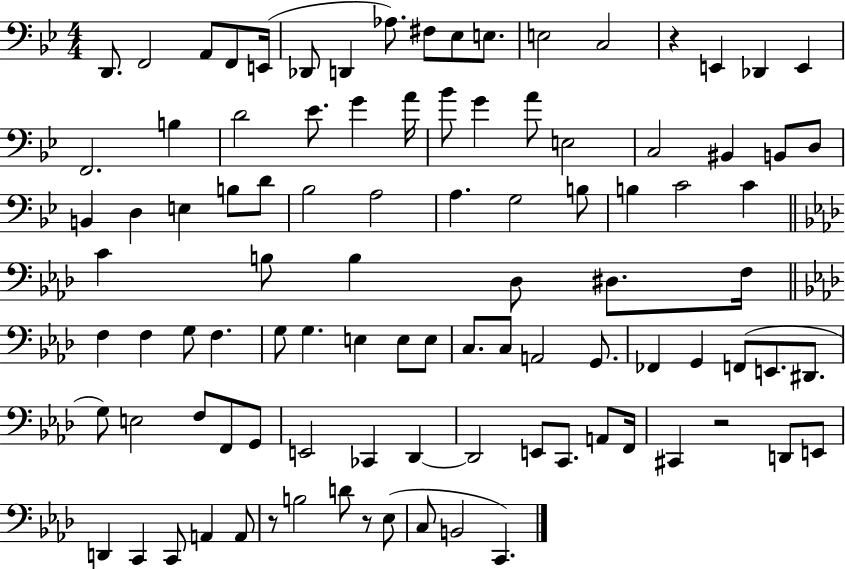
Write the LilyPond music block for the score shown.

{
  \clef bass
  \numericTimeSignature
  \time 4/4
  \key bes \major
  d,8. f,2 a,8 f,8 e,16( | des,8 d,4 aes8.) fis8 ees8 e8. | e2 c2 | r4 e,4 des,4 e,4 | \break f,2. b4 | d'2 ees'8. g'4 a'16 | bes'8 g'4 a'8 e2 | c2 bis,4 b,8 d8 | \break b,4 d4 e4 b8 d'8 | bes2 a2 | a4. g2 b8 | b4 c'2 c'4 | \break \bar "||" \break \key aes \major c'4 b8 b4 des8 dis8. f16 | \bar "||" \break \key aes \major f4 f4 g8 f4. | g8 g4. e4 e8 e8 | c8. c8 a,2 g,8. | fes,4 g,4 f,8( e,8. dis,8. | \break g8) e2 f8 f,8 g,8 | e,2 ces,4 des,4~ | des,2 e,8 c,8. a,8 f,16 | cis,4 r2 d,8 e,8 | \break d,4 c,4 c,8 a,4 a,8 | r8 b2 d'8 r8 ees8( | c8 b,2 c,4.) | \bar "|."
}